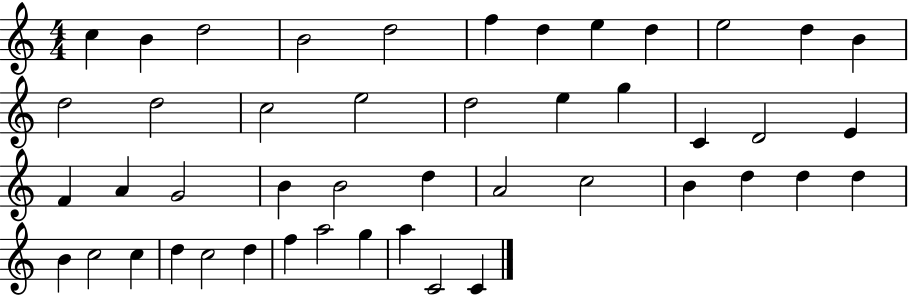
{
  \clef treble
  \numericTimeSignature
  \time 4/4
  \key c \major
  c''4 b'4 d''2 | b'2 d''2 | f''4 d''4 e''4 d''4 | e''2 d''4 b'4 | \break d''2 d''2 | c''2 e''2 | d''2 e''4 g''4 | c'4 d'2 e'4 | \break f'4 a'4 g'2 | b'4 b'2 d''4 | a'2 c''2 | b'4 d''4 d''4 d''4 | \break b'4 c''2 c''4 | d''4 c''2 d''4 | f''4 a''2 g''4 | a''4 c'2 c'4 | \break \bar "|."
}